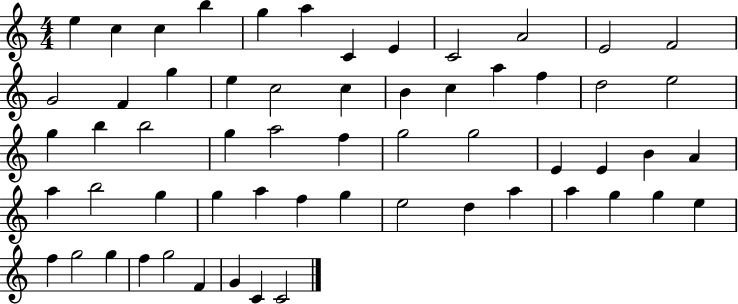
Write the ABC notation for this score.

X:1
T:
M:4/4
L:1/8
K:C
e2 c2 c2 b2 | g2 a2 C2 E2 | C4 A4 | E4 F4 |
G4 F2 g2 | e2 c4 c2 | B2 c2 a2 f2 | d4 e4 |
g2 b2 b4 | g2 a4 f2 | g4 g4 | E2 E2 B2 A2 |
a2 b4 g2 | g2 a2 f2 g2 | e4 d2 a2 | a2 g2 g2 e2 |
f2 g4 g2 | f2 g4 F2 | G2 C2 C4 |]